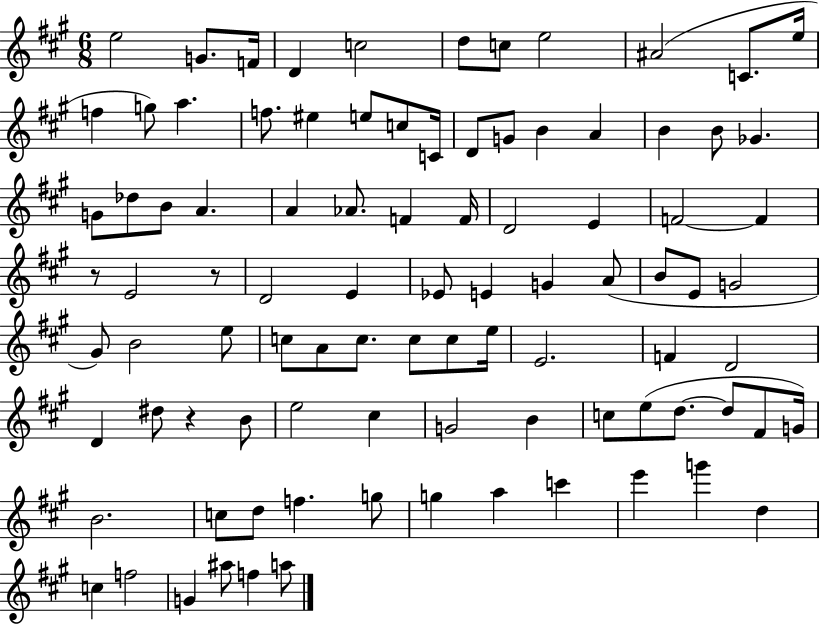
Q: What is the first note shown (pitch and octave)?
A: E5